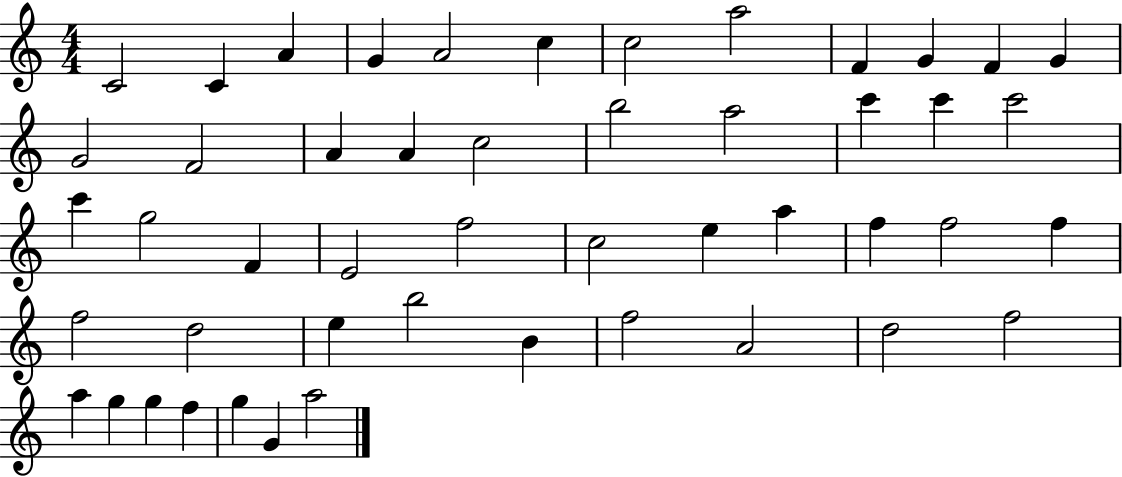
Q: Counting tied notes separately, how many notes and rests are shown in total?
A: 49